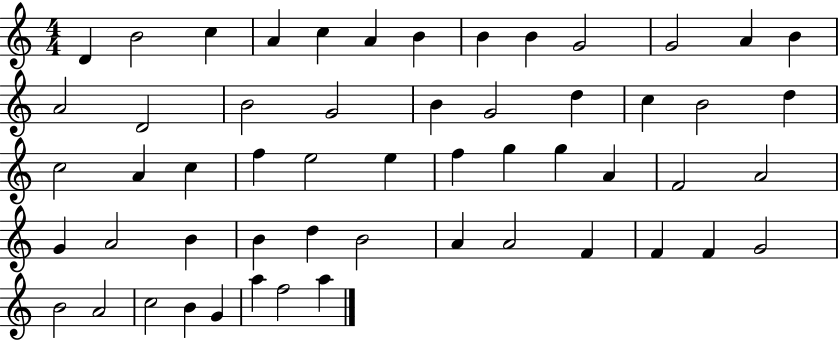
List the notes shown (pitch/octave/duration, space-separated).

D4/q B4/h C5/q A4/q C5/q A4/q B4/q B4/q B4/q G4/h G4/h A4/q B4/q A4/h D4/h B4/h G4/h B4/q G4/h D5/q C5/q B4/h D5/q C5/h A4/q C5/q F5/q E5/h E5/q F5/q G5/q G5/q A4/q F4/h A4/h G4/q A4/h B4/q B4/q D5/q B4/h A4/q A4/h F4/q F4/q F4/q G4/h B4/h A4/h C5/h B4/q G4/q A5/q F5/h A5/q